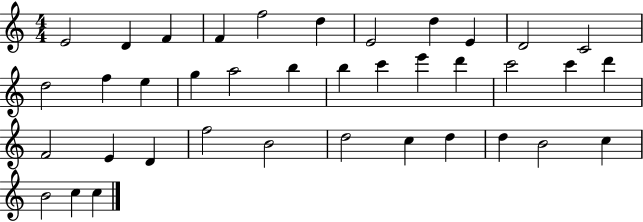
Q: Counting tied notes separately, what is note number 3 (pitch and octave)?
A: F4